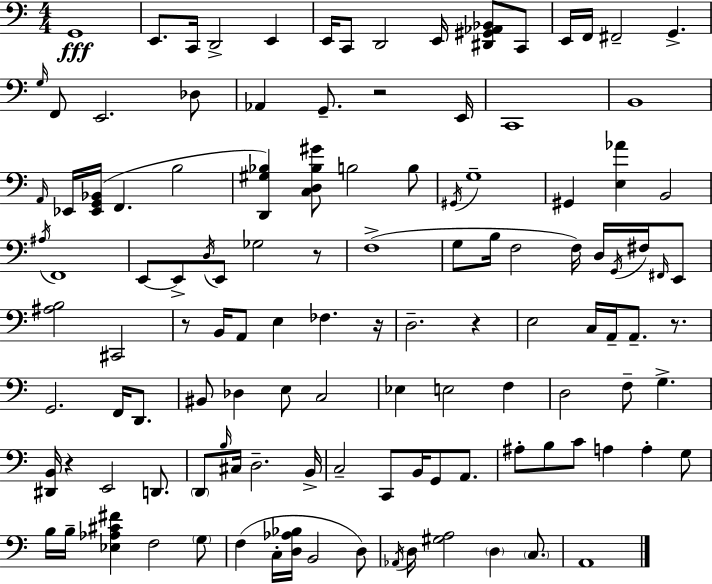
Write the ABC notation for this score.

X:1
T:
M:4/4
L:1/8
K:Am clef=bass
!fff!G,,8 | E,,3/2 C,,/2 !accent!D,,4 E,,2 | E,,/2 C,, D,,4 E,,/2 [^D,,^G,,_A,,_B,,] C,, | E,,/2 F,,/2 !tenuto!^F,,4 !accent!G,,3 |
{G,/2} F,, E,,6 _D, | _A,,2 !tenuto!G,,3/2 z4 E,,/2 | C,,8 | B,,8 |
{A,,/2} _E,,/2 ([_E,,G,,_B,,]/2 F,,3 =B,4 | [D,,^G,_B,]2) [C,D,_B,^G] =B,4 =B, | {/^G,,/2} !tenuto!=G,8 | ^G,,2 [E,_A]2 B,,4 |
{/^A,/2} F,,8 | E,,- !accent!E,, {/D,/2} E,, _G,4 z | (!accent!F,8 | G, B,/2 F,4 F,/2) D,/2 {/G,,/2} ^F,/2 {^F,,/2} E,, |
[^A,B,]4 ^C,,4 | z B,,/2 A,, E,2 _F,3 z/2 | !tenuto!D,6 z2 | E,4 C,/2 !tenuto!A,,/2 !tenuto!A,,3/2 z3/2 |
G,,6 F,,/2 D,,3/2 | ^B,, _D,2 E, C,4 | _E,2 =E,4 F,2 | D,4 !tenuto!F, !accent!G,3 |
[^D,,B,,]/2 z2 E,,4 =D,,3/2 | D,, {B,/2} ^C,/2 !tenuto!D,6 !accent!B,,/2 | !tenuto!C,4 C,, B,,/2 G,, A,,3/2 | .^A, B, C =A,2 .=A,2 G, |
B,/2 !tenuto!B,/2 [_E,_A,^C^F]2 =F,4 G, | (F,2 .C,/2 [D,_A,_B,]/2 =B,,4 D,) | {/_A,,/2} D,/2 [^G,=A,]4 D,2 C,3/2 | A,,8 |]